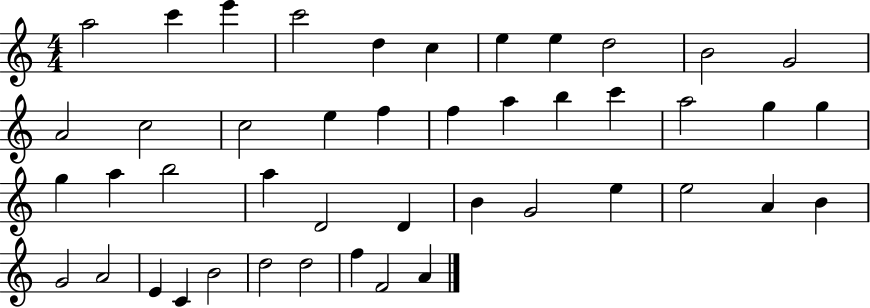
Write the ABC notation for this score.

X:1
T:
M:4/4
L:1/8
K:C
a4 c'2 e'2 | c'4 d2 c2 | e2 e2 d4 | B4 G4 |
A4 c4 | c4 e2 f2 | f2 a2 b2 c'2 | a4 g2 g2 |
g2 a2 b4 | a2 D4 D2 | B2 G4 e2 | e4 A2 B2 |
G4 A4 | E2 C2 B4 | d4 d4 | f2 F4 A2 |]